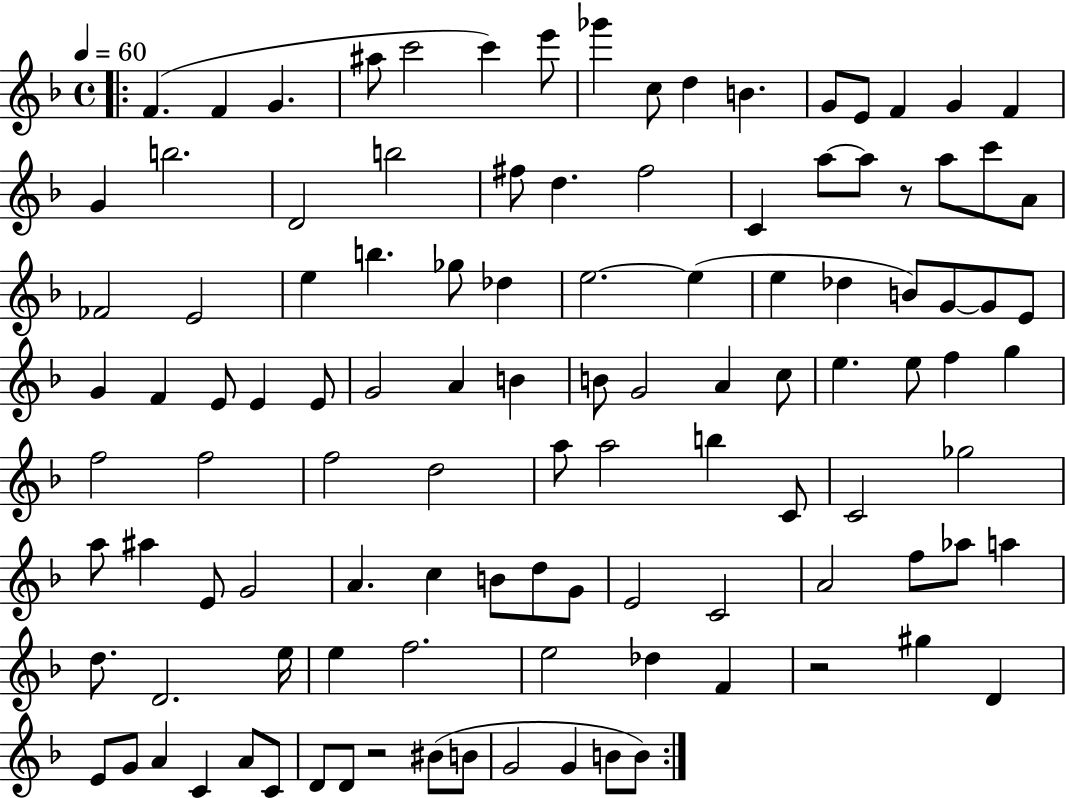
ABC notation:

X:1
T:
M:C
L:1/8
Q:1/4=60
K:F
|: (F3 F2 G3 | ^a c'4 c'2) e' | _g'2 c d2 =B3 | G E F2 G2 F2 |
G2 =b6 | D4 =b4 | ^f d3 ^f4 | C2 a- a z a c' A |
_F4 E4 | e2 =b3 _g _d2 | e6- (e2 | e2 _d2 =B) G- G E |
G2 F2 E E2 E | G4 A2 =B2 | =B G4 A2 c | e3 e f2 g2 |
f4 f4 | f4 d4 | a a4 =b2 C | C4 _g4 |
a ^a2 E G4 | A3 c2 =B d G | E4 C4 | A4 f _a =a2 |
d3/2 D6 e/2 | e2 f6 | e4 _d2 F2 | z4 ^g2 D2 |
E G A2 C2 A C | D D z4 (^B =B | G4 G2 =B =B) :|